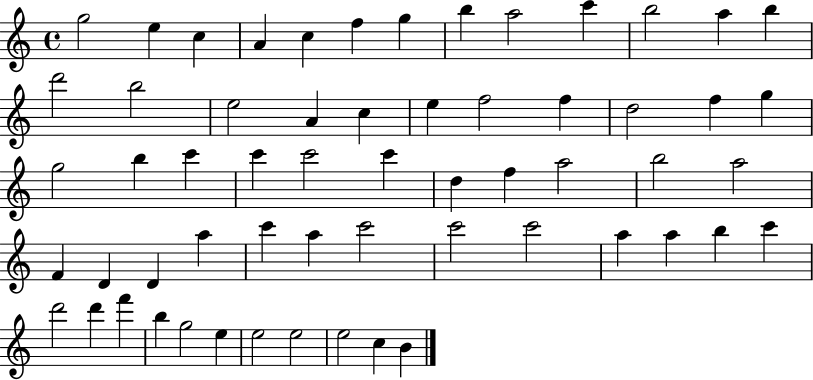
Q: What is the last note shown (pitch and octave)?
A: B4